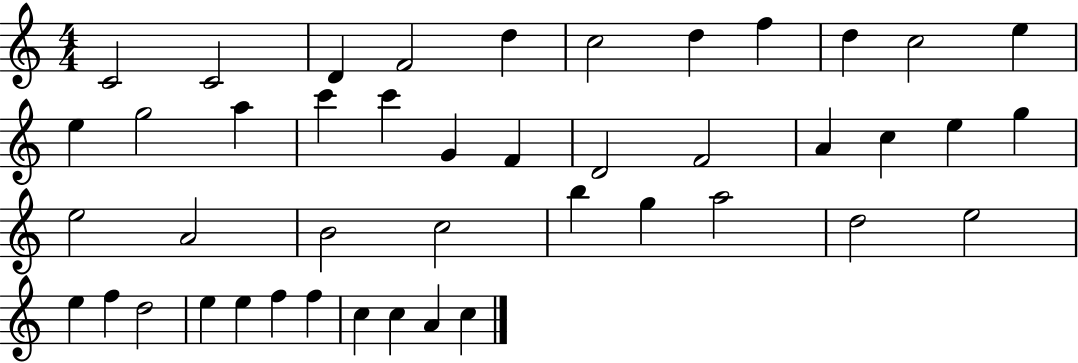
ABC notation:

X:1
T:
M:4/4
L:1/8
K:C
C4 C4 | D2 F4 d2 | c4 d2 f2 | d2 c4 e2 |
e2 g4 a2 | c'2 c'2 G2 F2 | D4 F4 | A2 c2 e2 g2 |
e4 A4 | B4 c4 | b2 g2 a4 | d4 e4 |
e2 f2 d4 | e2 e2 f2 f2 | c2 c2 A2 c2 |]